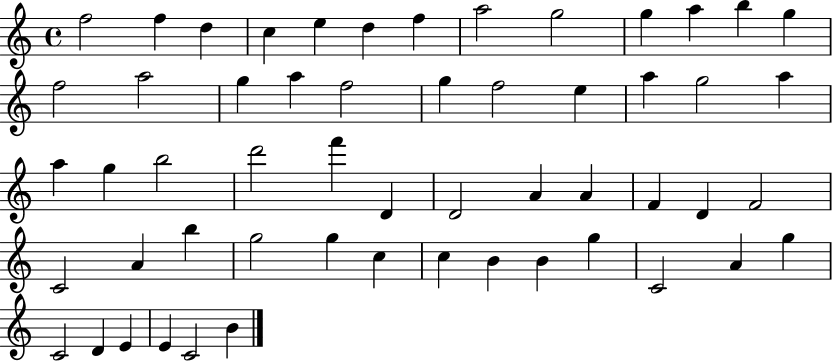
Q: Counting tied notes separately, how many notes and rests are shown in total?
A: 55